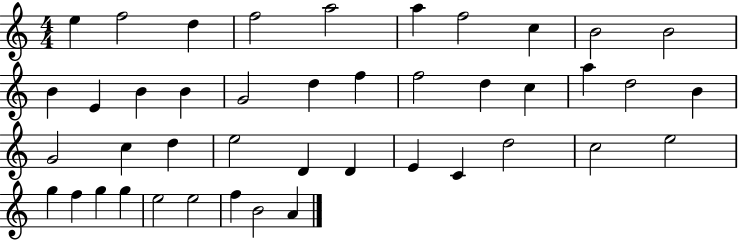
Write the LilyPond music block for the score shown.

{
  \clef treble
  \numericTimeSignature
  \time 4/4
  \key c \major
  e''4 f''2 d''4 | f''2 a''2 | a''4 f''2 c''4 | b'2 b'2 | \break b'4 e'4 b'4 b'4 | g'2 d''4 f''4 | f''2 d''4 c''4 | a''4 d''2 b'4 | \break g'2 c''4 d''4 | e''2 d'4 d'4 | e'4 c'4 d''2 | c''2 e''2 | \break g''4 f''4 g''4 g''4 | e''2 e''2 | f''4 b'2 a'4 | \bar "|."
}